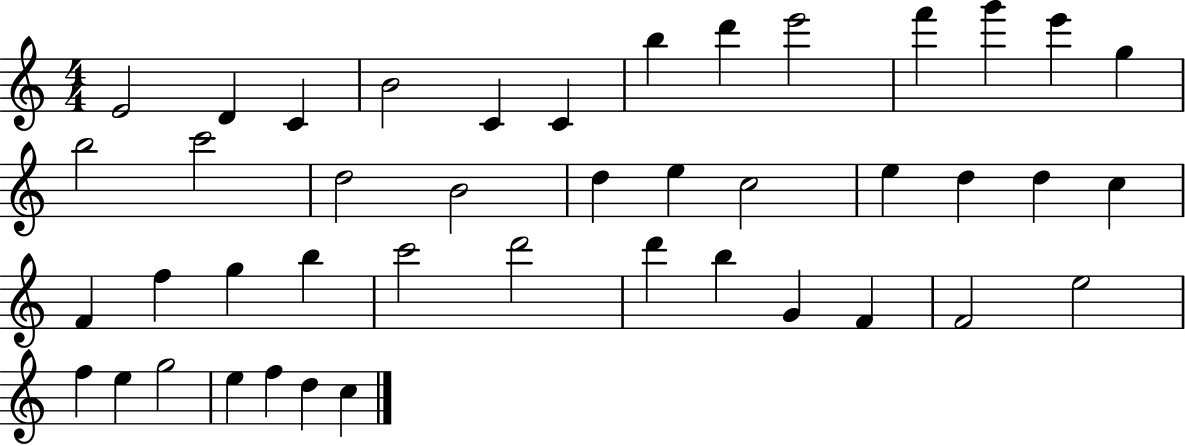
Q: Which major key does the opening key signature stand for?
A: C major